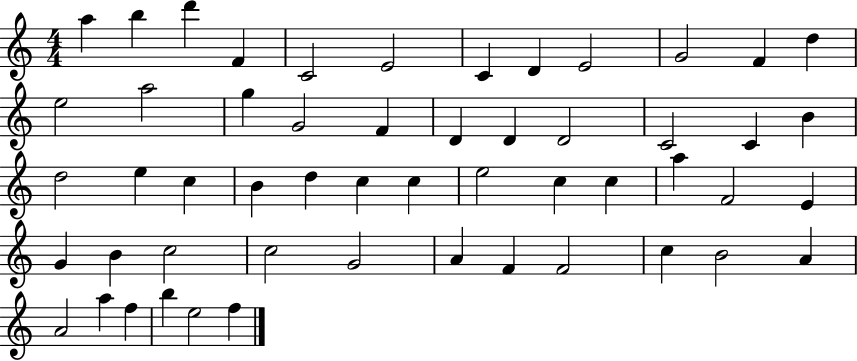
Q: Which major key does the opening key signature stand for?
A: C major